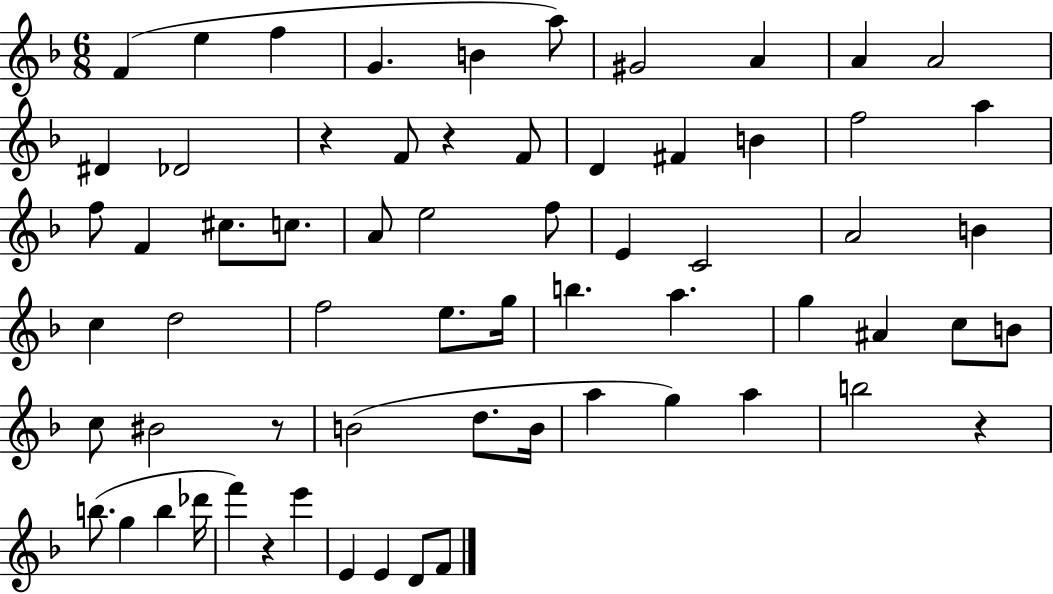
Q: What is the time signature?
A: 6/8